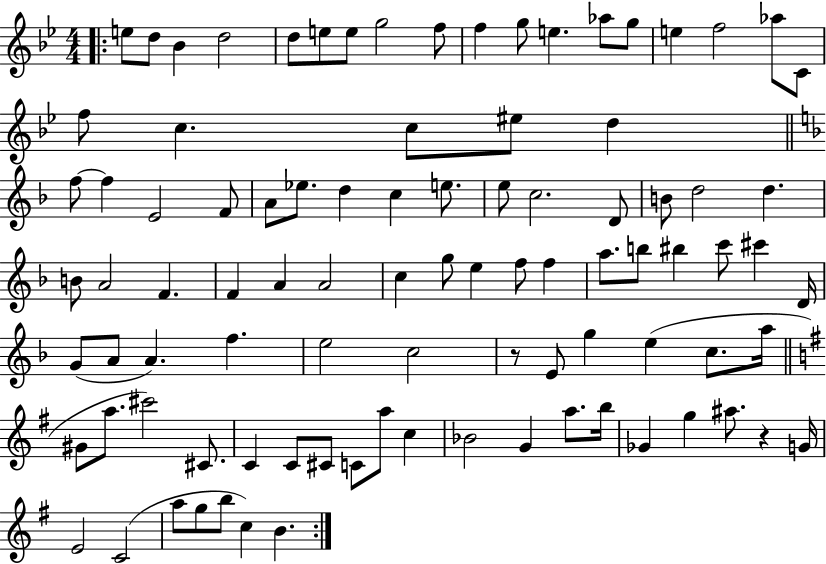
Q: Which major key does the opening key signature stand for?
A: Bb major